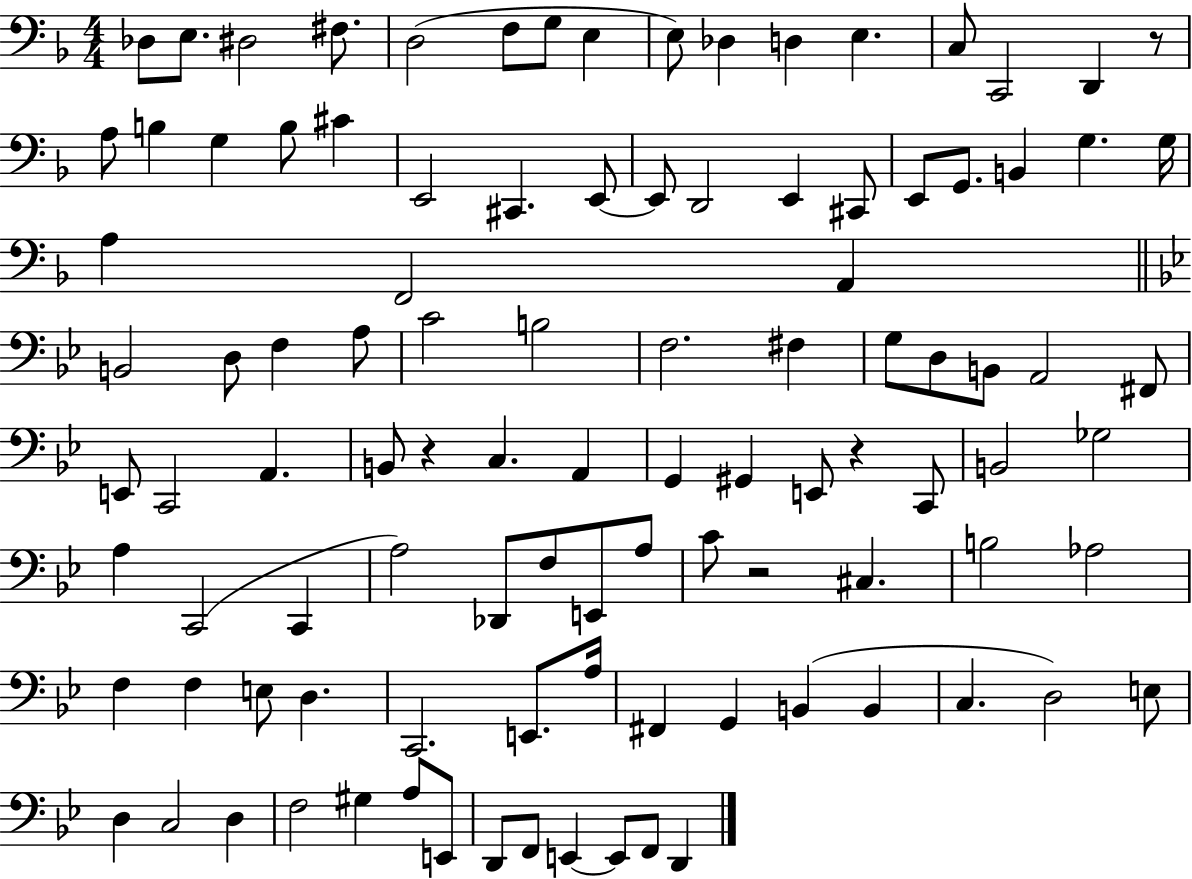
Db3/e E3/e. D#3/h F#3/e. D3/h F3/e G3/e E3/q E3/e Db3/q D3/q E3/q. C3/e C2/h D2/q R/e A3/e B3/q G3/q B3/e C#4/q E2/h C#2/q. E2/e E2/e D2/h E2/q C#2/e E2/e G2/e. B2/q G3/q. G3/s A3/q F2/h A2/q B2/h D3/e F3/q A3/e C4/h B3/h F3/h. F#3/q G3/e D3/e B2/e A2/h F#2/e E2/e C2/h A2/q. B2/e R/q C3/q. A2/q G2/q G#2/q E2/e R/q C2/e B2/h Gb3/h A3/q C2/h C2/q A3/h Db2/e F3/e E2/e A3/e C4/e R/h C#3/q. B3/h Ab3/h F3/q F3/q E3/e D3/q. C2/h. E2/e. A3/s F#2/q G2/q B2/q B2/q C3/q. D3/h E3/e D3/q C3/h D3/q F3/h G#3/q A3/e E2/e D2/e F2/e E2/q E2/e F2/e D2/q